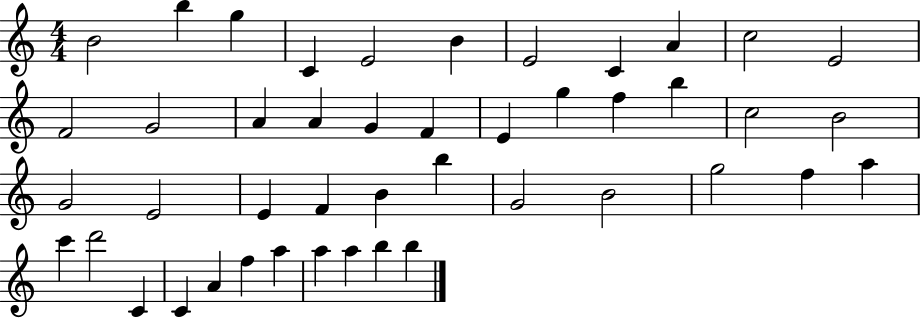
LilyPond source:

{
  \clef treble
  \numericTimeSignature
  \time 4/4
  \key c \major
  b'2 b''4 g''4 | c'4 e'2 b'4 | e'2 c'4 a'4 | c''2 e'2 | \break f'2 g'2 | a'4 a'4 g'4 f'4 | e'4 g''4 f''4 b''4 | c''2 b'2 | \break g'2 e'2 | e'4 f'4 b'4 b''4 | g'2 b'2 | g''2 f''4 a''4 | \break c'''4 d'''2 c'4 | c'4 a'4 f''4 a''4 | a''4 a''4 b''4 b''4 | \bar "|."
}